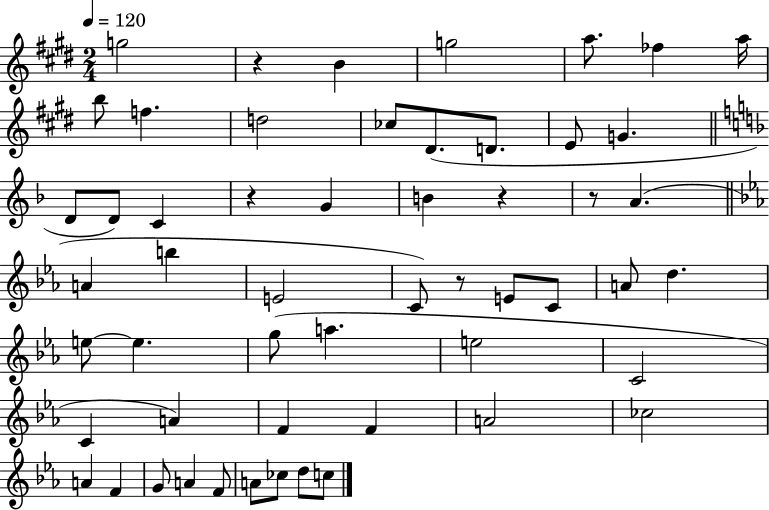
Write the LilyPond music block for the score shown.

{
  \clef treble
  \numericTimeSignature
  \time 2/4
  \key e \major
  \tempo 4 = 120
  g''2 | r4 b'4 | g''2 | a''8. fes''4 a''16 | \break b''8 f''4. | d''2 | ces''8 dis'8.( d'8. | e'8 g'4. | \break \bar "||" \break \key f \major d'8 d'8) c'4 | r4 g'4 | b'4 r4 | r8 a'4.( | \break \bar "||" \break \key ees \major a'4 b''4 | e'2 | c'8) r8 e'8 c'8 | a'8 d''4. | \break e''8~ e''4. | g''8( a''4. | e''2 | c'2 | \break c'4 a'4) | f'4 f'4 | a'2 | ces''2 | \break a'4 f'4 | g'8 a'4 f'8 | a'8 ces''8 d''8 c''8 | \bar "|."
}